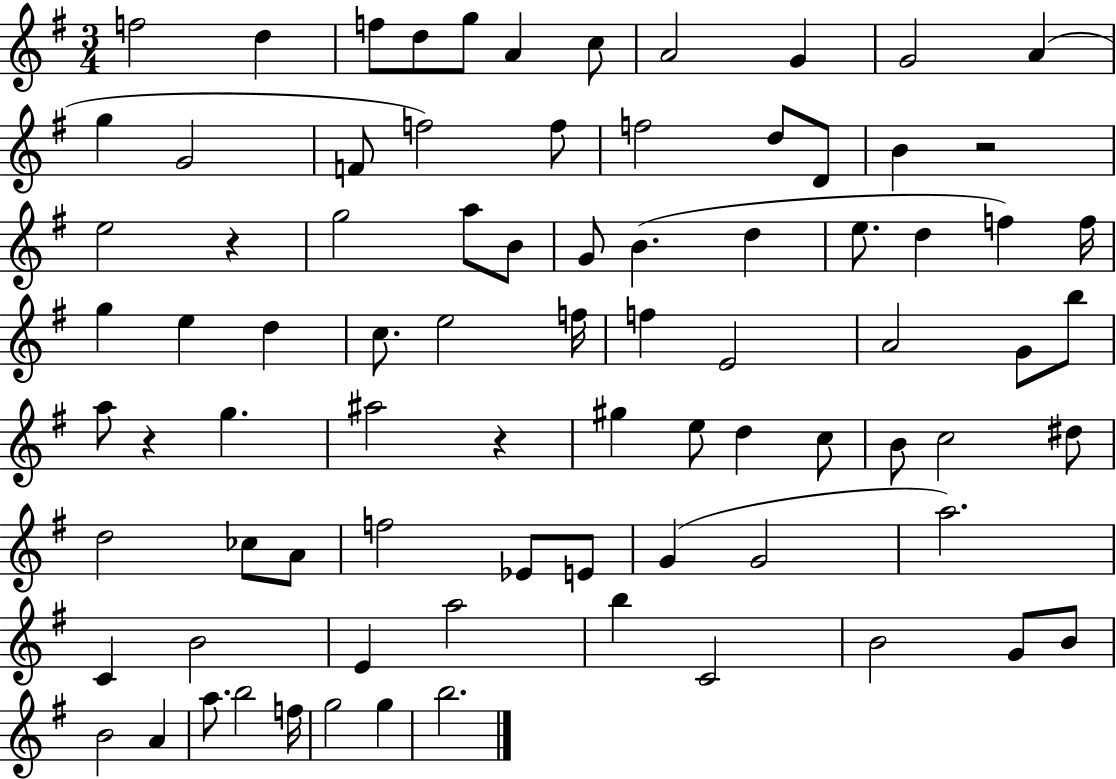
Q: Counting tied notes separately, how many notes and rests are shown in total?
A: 82